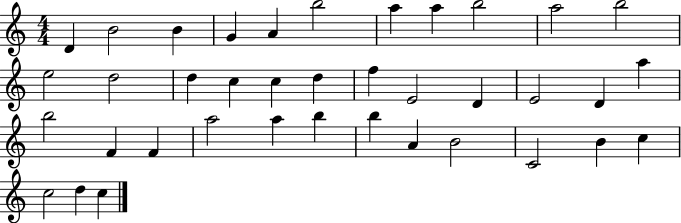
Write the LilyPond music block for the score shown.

{
  \clef treble
  \numericTimeSignature
  \time 4/4
  \key c \major
  d'4 b'2 b'4 | g'4 a'4 b''2 | a''4 a''4 b''2 | a''2 b''2 | \break e''2 d''2 | d''4 c''4 c''4 d''4 | f''4 e'2 d'4 | e'2 d'4 a''4 | \break b''2 f'4 f'4 | a''2 a''4 b''4 | b''4 a'4 b'2 | c'2 b'4 c''4 | \break c''2 d''4 c''4 | \bar "|."
}